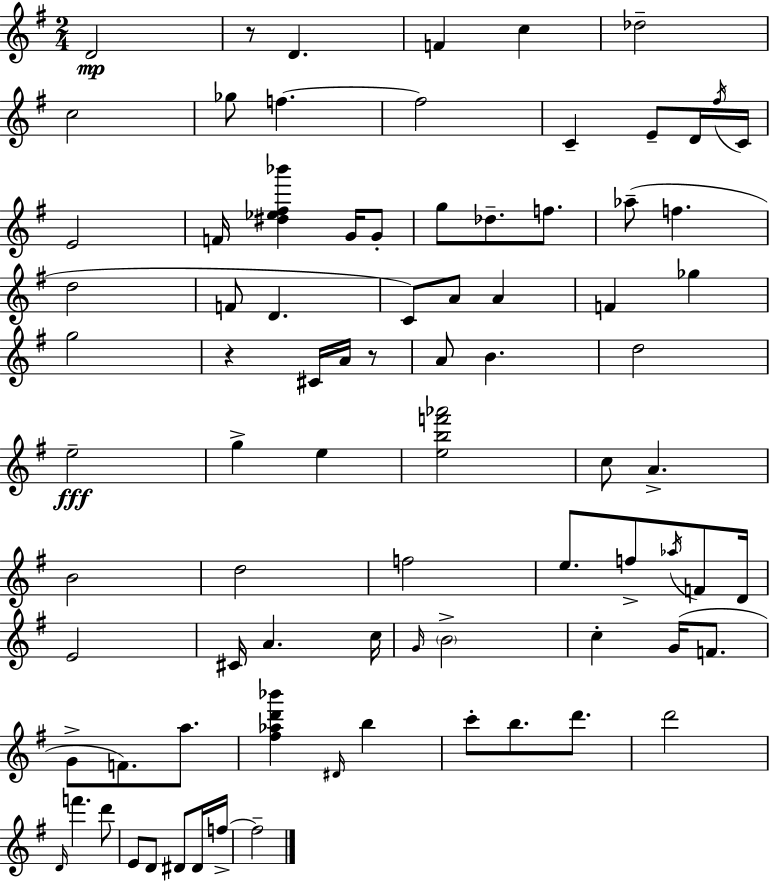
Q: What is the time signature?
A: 2/4